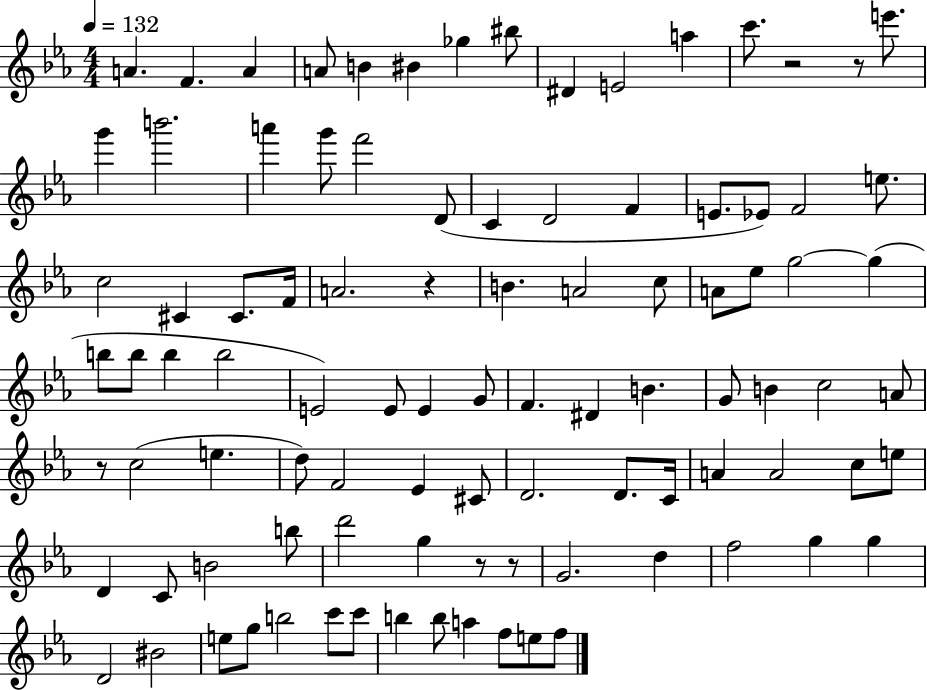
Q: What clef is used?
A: treble